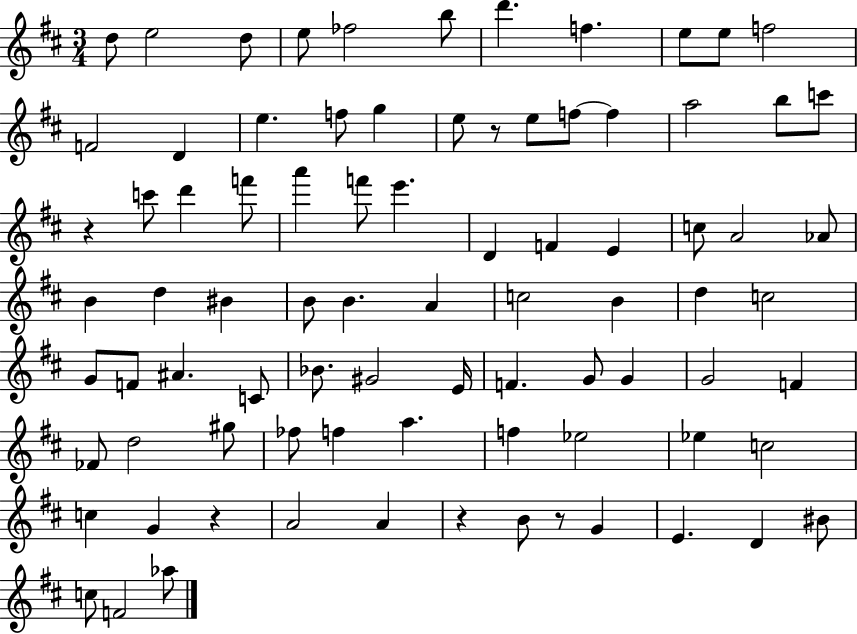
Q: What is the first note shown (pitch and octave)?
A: D5